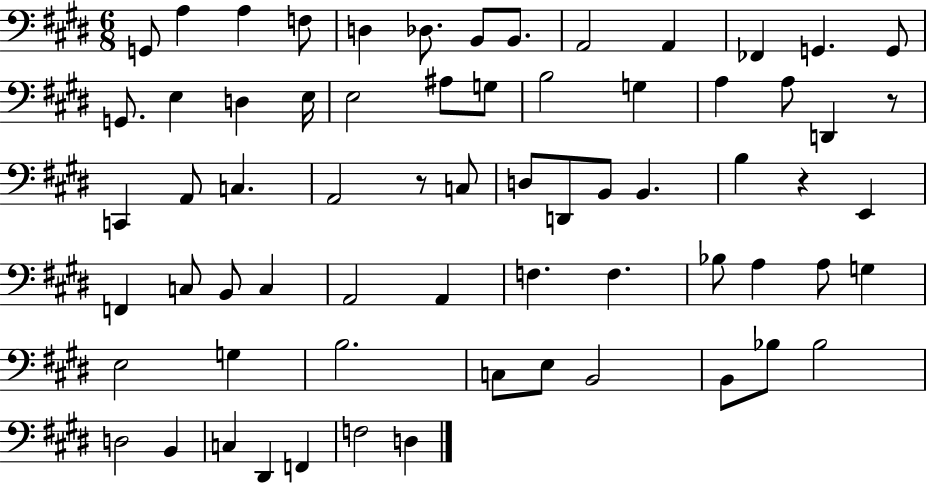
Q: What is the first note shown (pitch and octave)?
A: G2